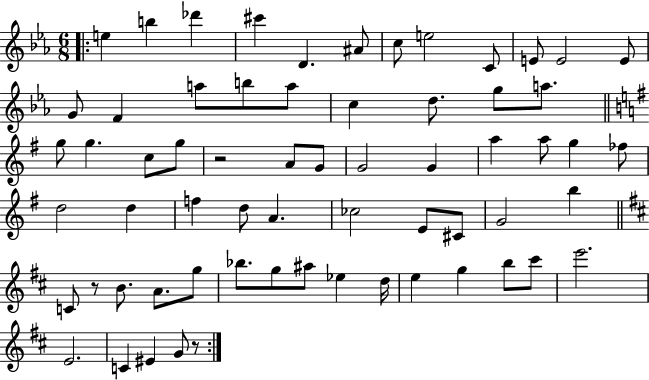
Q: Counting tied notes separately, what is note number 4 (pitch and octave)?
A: C#6